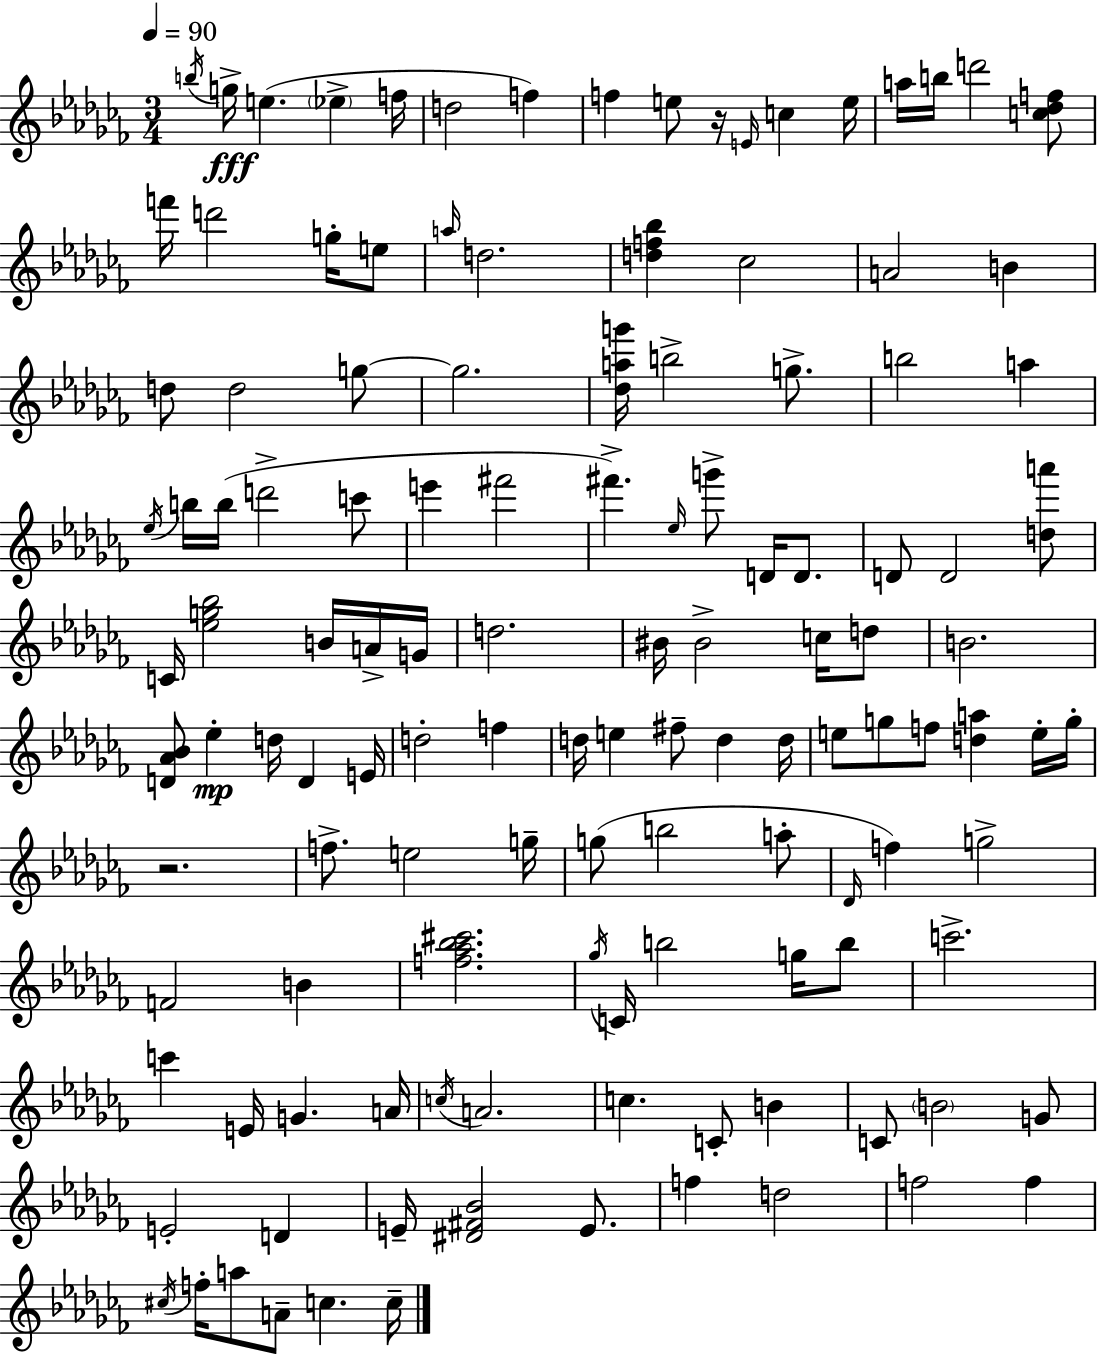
{
  \clef treble
  \numericTimeSignature
  \time 3/4
  \key aes \minor
  \tempo 4 = 90
  \acciaccatura { b''16 }\fff g''16-> e''4.( \parenthesize ees''4-> f''16 | d''2 f''4) | f''4 e''8 r16 \grace { e'16 } c''4 e''16 | a''16 b''16 d'''2 <c'' des'' f''>8 | \break f'''16 d'''2 g''16-. e''8 | \grace { a''16 } d''2. | <d'' f'' bes''>4 ces''2 | a'2 b'4 | \break d''8 d''2 g''8~ | g''2. | <des'' a'' g'''>16 b''2-> g''8.-> | b''2 a''4 | \break \acciaccatura { ees''16 } b''16 b''16( d'''2-> c'''8 | e'''4 fis'''2 | fis'''4.->) \grace { ees''16 } g'''8-> d'16 d'8. | d'8 d'2 <d'' a'''>8 | \break c'16 <ees'' g'' bes''>2 b'16 a'16-> g'16 | d''2. | bis'16 bis'2-> c''16 d''8 | b'2. | \break <d' aes' bes'>8 ees''4-.\mp d''16 d'4 e'16 | d''2-. f''4 | d''16 e''4 fis''8-- d''4 d''16 | e''8 g''8 f''8 <d'' a''>4 e''16-. g''16-. | \break r2. | f''8.-> e''2 g''16-- | g''8( b''2 a''8-. | \grace { des'16 }) f''4 g''2-> | \break f'2 b'4 | <f'' aes'' bes'' cis'''>2. | \acciaccatura { ges''16 } c'16 b''2 g''16 b''8 | c'''2.-> | \break c'''4 e'16 g'4. a'16 | \acciaccatura { c''16 } a'2. | c''4. c'8-. b'4 | c'8 \parenthesize b'2 g'8 | \break e'2-. d'4 | e'16-- <dis' fis' bes'>2 e'8. | f''4 d''2 | f''2 f''4 | \break \acciaccatura { cis''16 } f''16-. a''8 a'8-- c''4. c''16-- | \bar "|."
}